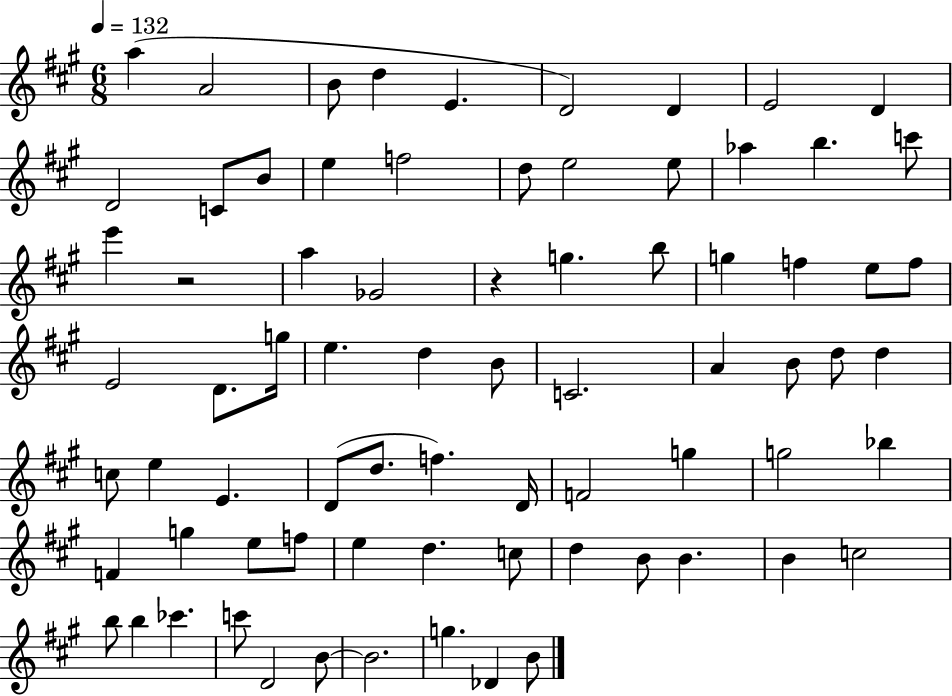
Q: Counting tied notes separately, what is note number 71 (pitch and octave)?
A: G5